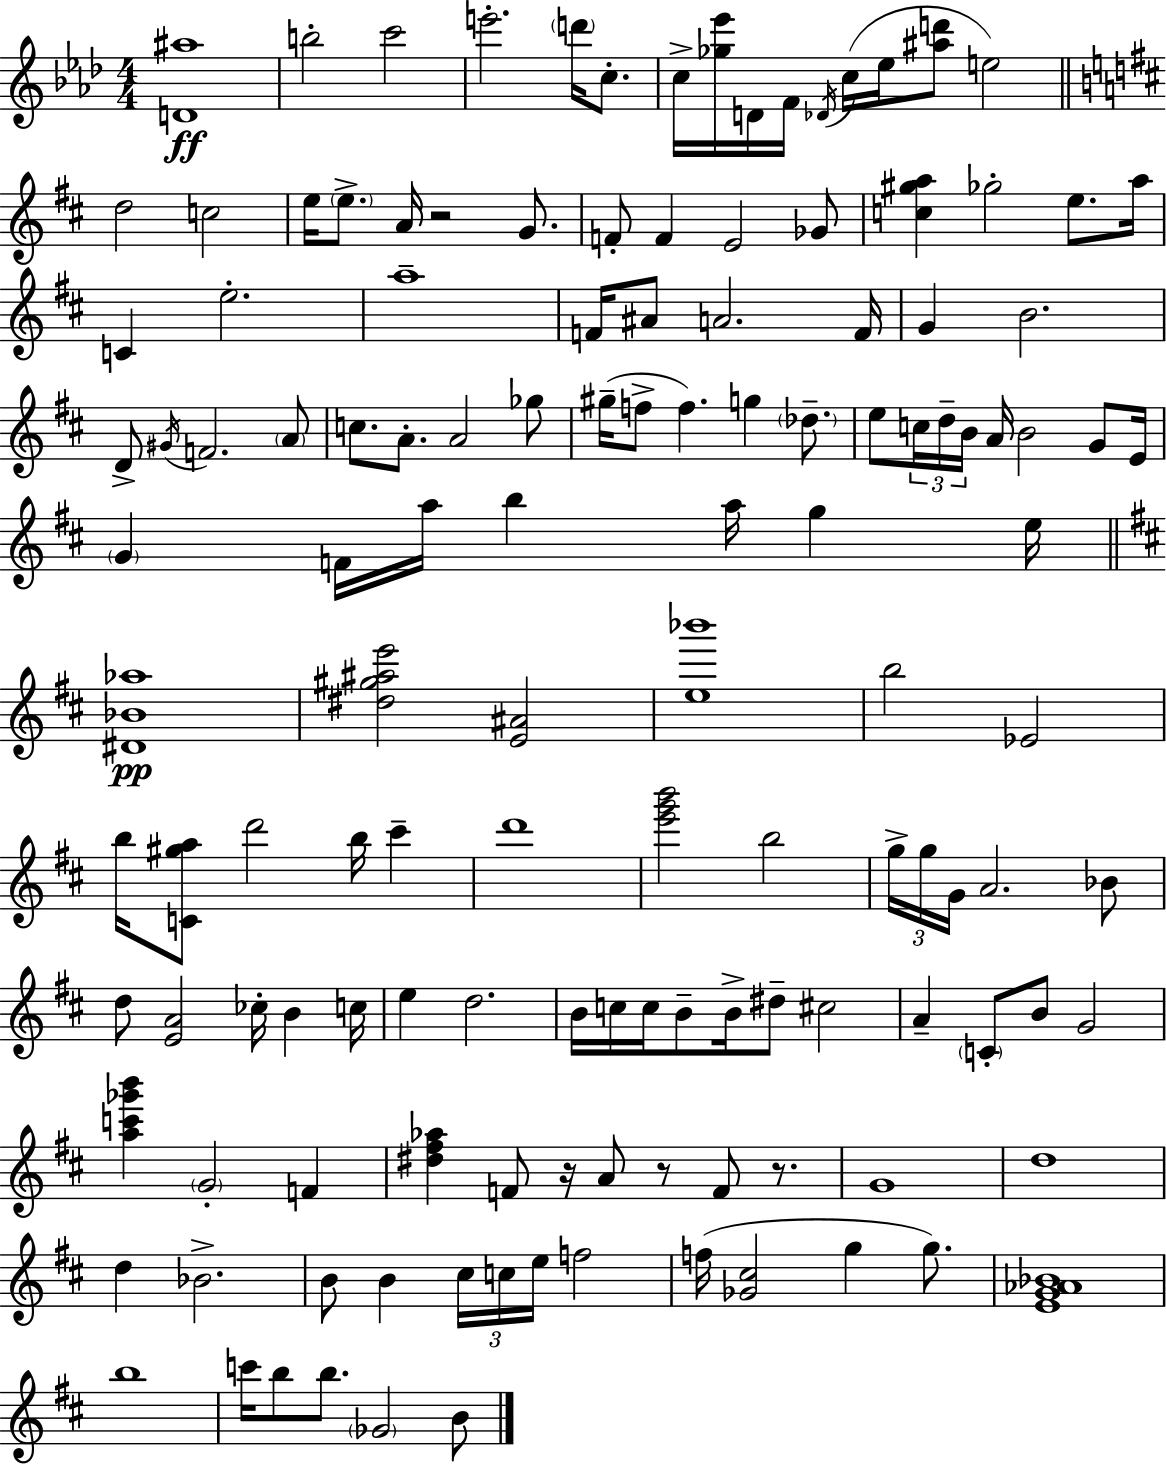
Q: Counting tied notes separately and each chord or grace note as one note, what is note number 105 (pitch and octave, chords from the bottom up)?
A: G4